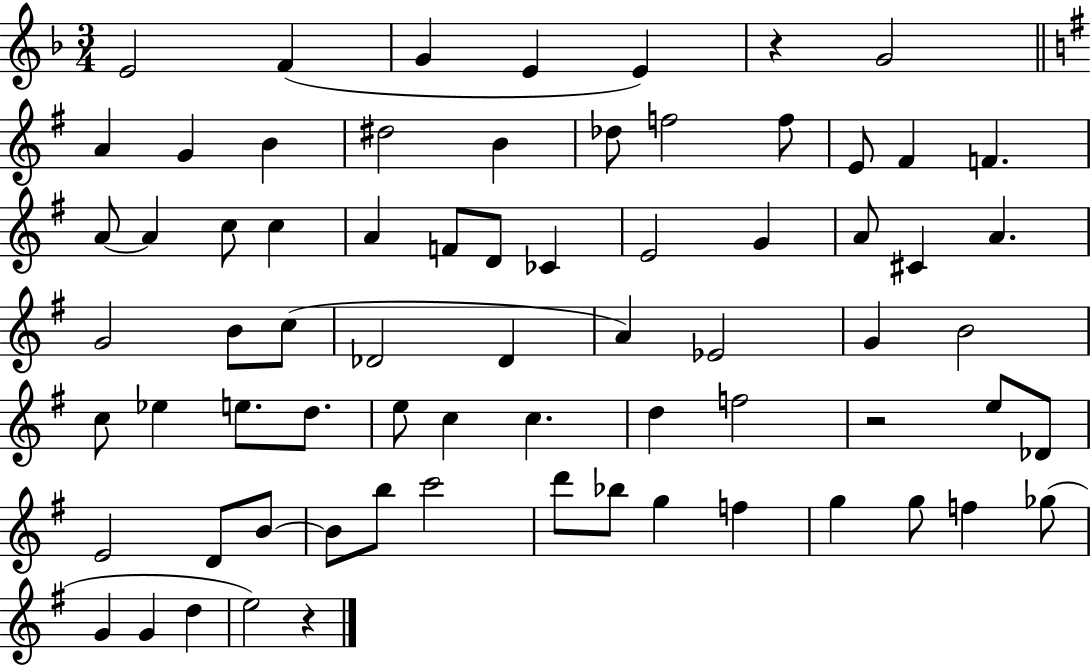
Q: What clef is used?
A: treble